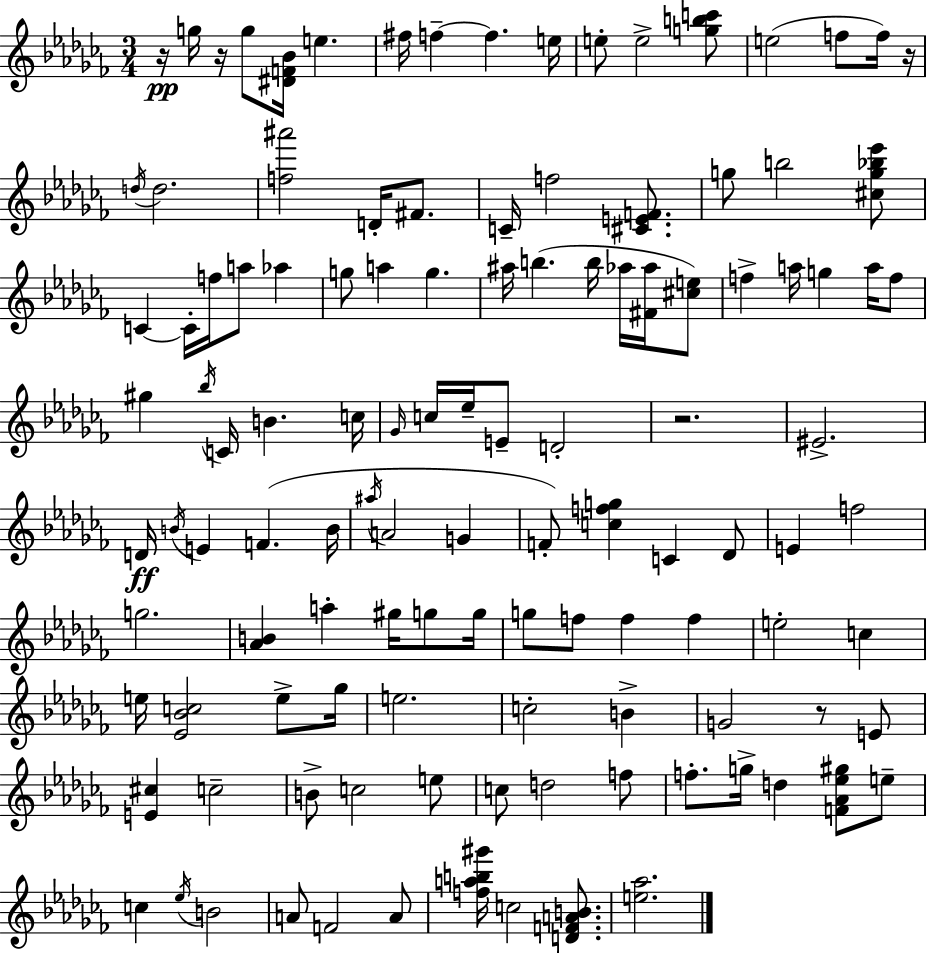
R/s G5/s R/s G5/e [D#4,F4,Bb4]/s E5/q. F#5/s F5/q F5/q. E5/s E5/e E5/h [G5,B5,C6]/e E5/h F5/e F5/s R/s {D5/s} D5/h. [F5,A#6]/h D4/s F#4/e. C4/s F5/h [C#4,E4,F4]/e. G5/e B5/h [C#5,G5,Bb5,Eb6]/e C4/q C4/s F5/s A5/e Ab5/q G5/e A5/q G5/q. A#5/s B5/q. B5/s Ab5/s [F#4,Ab5]/s [C#5,E5]/e F5/q A5/s G5/q A5/s F5/e G#5/q {Bb5/s} C4/s B4/q. C5/s {Gb4/s} C5/s Eb5/s E4/e D4/h R/h. E#4/h. D4/s {B4/s} E4/q F4/q. B4/s {A#5/s} A4/h G4/q F4/e [C5,F5,G5]/q C4/q Db4/e E4/q F5/h G5/h. [Ab4,B4]/q A5/q G#5/s G5/e G5/s G5/e F5/e F5/q F5/q E5/h C5/q E5/s [Eb4,Bb4,C5]/h E5/e Gb5/s E5/h. C5/h B4/q G4/h R/e E4/e [E4,C#5]/q C5/h B4/e C5/h E5/e C5/e D5/h F5/e F5/e. G5/s D5/q [F4,Ab4,Eb5,G#5]/e E5/e C5/q {Eb5/s} B4/h A4/e F4/h A4/e [F5,A5,B5,G#6]/s C5/h [D4,F4,A4,B4]/e. [E5,Ab5]/h.